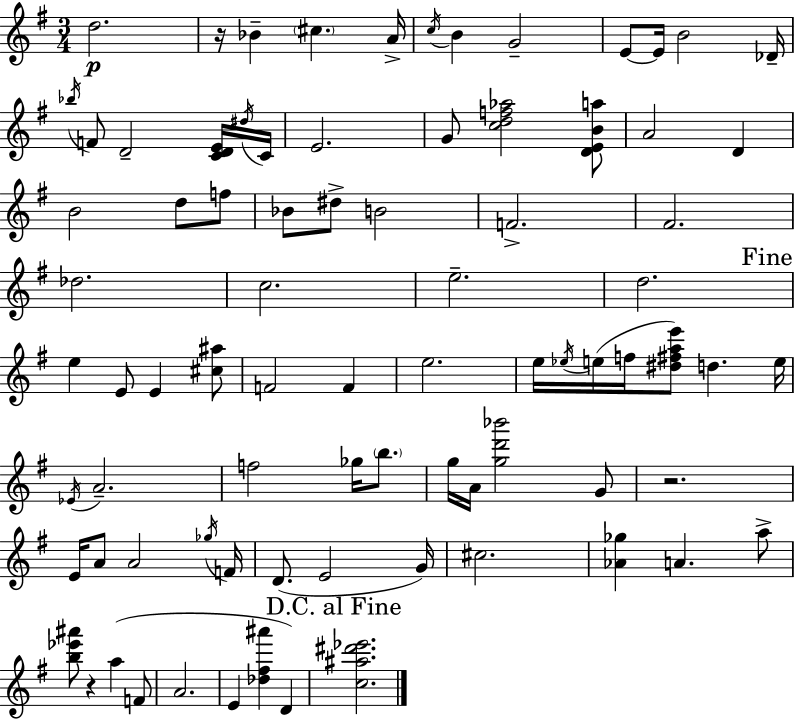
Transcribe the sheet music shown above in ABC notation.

X:1
T:
M:3/4
L:1/8
K:Em
!p!d6 | z/2 !tenuto!_B2 ^c3 !accent!A/2 | {/c/2} B2 !tenuto!G4 | E- E/2 B4 !tenuto!_D/2 |
{/_b/2} =F !tenuto!D4 [CDE]/2 {/^d/2} C/2 | E6 | G [cd=f_a]4 [DEB=a] | A4 D2 |
B4 d =f | _B !accent!^d =B4 | !accent!=F6 | F6 |
_d6 | c6 | !tenuto!e6 | d6 "^Fine"|
e2 E E2 [^c^a] | =F4 =F2 | e6 | e/2 {/_e/2} (=e/2 =f/2 [^d^fa=e']) =d3 =e/2 |
{/_E/2} !tenuto!A6 | =f4 _g/2 b3/2 | g/2 A/2 [gd'_b']4 G | z6 |
E/2 A A4 {/_g/2} =F/2 | (D3/2 E4 G/2) | ^c6 | [_A_g]2 =A3 !accent!=a |
[b_e'^a'] z2 (=a2 =F | A6 | E2 [_df^a']2 =D2) | [c^a^d'_e']6 "^D.C. al Fine"|]